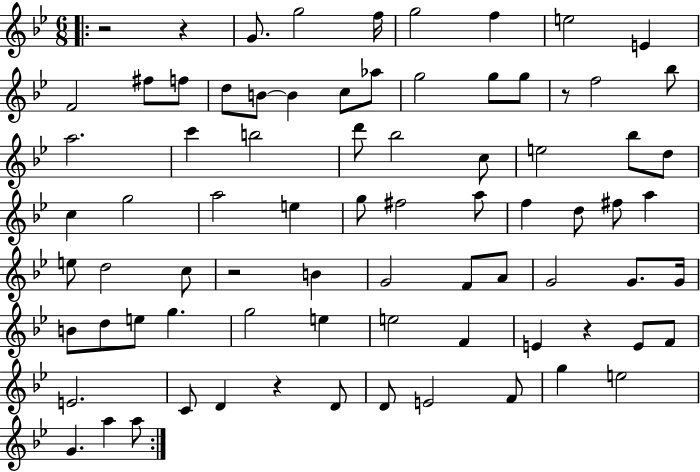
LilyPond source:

{
  \clef treble
  \numericTimeSignature
  \time 6/8
  \key bes \major
  \repeat volta 2 { \bar ".|:" r2 r4 | g'8. g''2 f''16 | g''2 f''4 | e''2 e'4 | \break f'2 fis''8 f''8 | d''8 b'8~ b'4 c''8 aes''8 | g''2 g''8 g''8 | r8 f''2 bes''8 | \break a''2. | c'''4 b''2 | d'''8 bes''2 c''8 | e''2 bes''8 d''8 | \break c''4 g''2 | a''2 e''4 | g''8 fis''2 a''8 | f''4 d''8 fis''8 a''4 | \break e''8 d''2 c''8 | r2 b'4 | g'2 f'8 a'8 | g'2 g'8. g'16 | \break b'8 d''8 e''8 g''4. | g''2 e''4 | e''2 f'4 | e'4 r4 e'8 f'8 | \break e'2. | c'8 d'4 r4 d'8 | d'8 e'2 f'8 | g''4 e''2 | \break g'4. a''4 a''8 | }
}